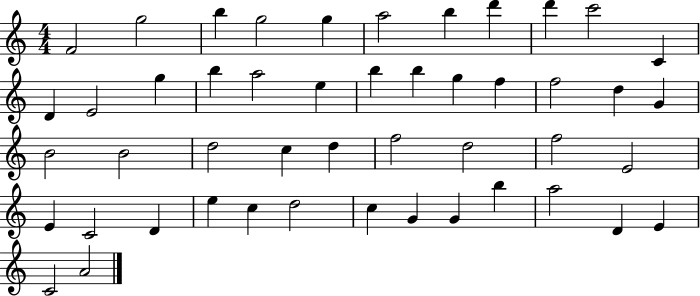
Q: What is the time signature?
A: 4/4